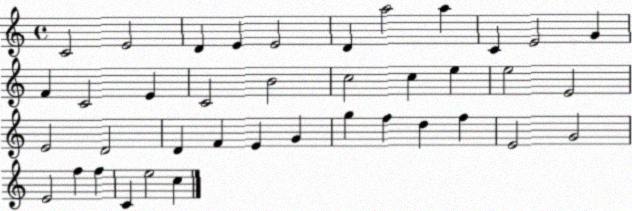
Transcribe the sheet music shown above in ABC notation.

X:1
T:
M:C
L:1/8
K:C
C4 E4 | D2 E2 E4 | D2 a4 a2 | C2 E4 G2 |
F2 C4 E2 | C4 B4 | c4 c2 e2 | e4 E4 |
E4 D4 | D2 F2 E2 G2 | g2 f2 d2 f2 | E4 G4 |
E4 f2 f2 | C2 e4 c2 |]